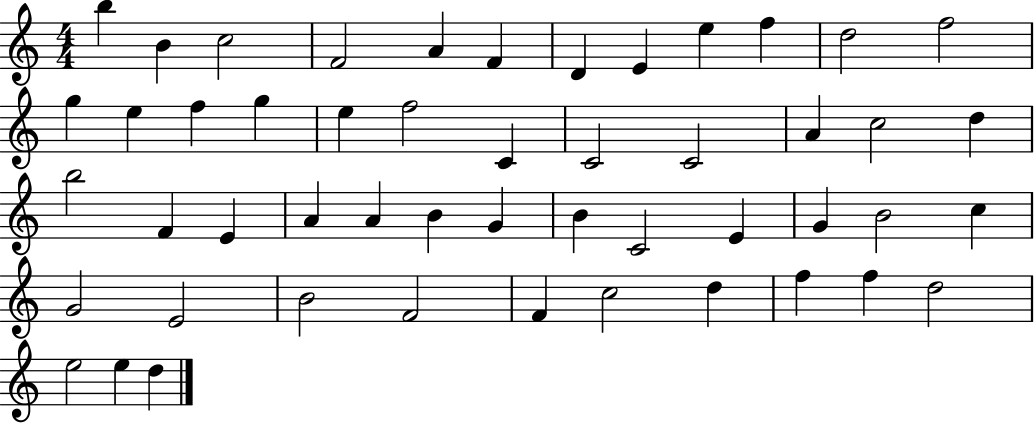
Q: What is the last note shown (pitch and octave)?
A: D5